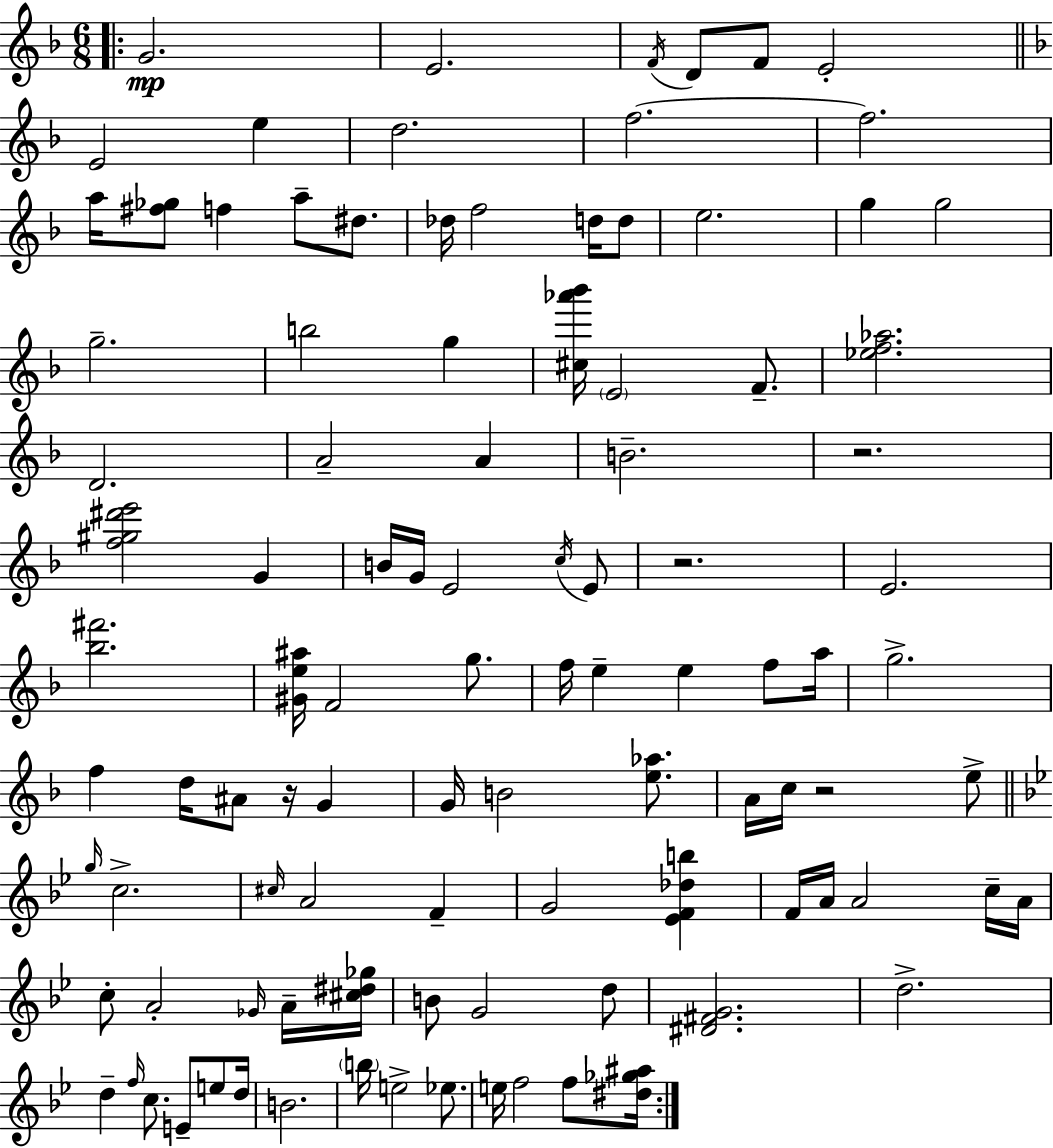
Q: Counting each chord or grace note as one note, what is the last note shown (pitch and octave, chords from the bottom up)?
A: [D#5,Gb5,A#5]